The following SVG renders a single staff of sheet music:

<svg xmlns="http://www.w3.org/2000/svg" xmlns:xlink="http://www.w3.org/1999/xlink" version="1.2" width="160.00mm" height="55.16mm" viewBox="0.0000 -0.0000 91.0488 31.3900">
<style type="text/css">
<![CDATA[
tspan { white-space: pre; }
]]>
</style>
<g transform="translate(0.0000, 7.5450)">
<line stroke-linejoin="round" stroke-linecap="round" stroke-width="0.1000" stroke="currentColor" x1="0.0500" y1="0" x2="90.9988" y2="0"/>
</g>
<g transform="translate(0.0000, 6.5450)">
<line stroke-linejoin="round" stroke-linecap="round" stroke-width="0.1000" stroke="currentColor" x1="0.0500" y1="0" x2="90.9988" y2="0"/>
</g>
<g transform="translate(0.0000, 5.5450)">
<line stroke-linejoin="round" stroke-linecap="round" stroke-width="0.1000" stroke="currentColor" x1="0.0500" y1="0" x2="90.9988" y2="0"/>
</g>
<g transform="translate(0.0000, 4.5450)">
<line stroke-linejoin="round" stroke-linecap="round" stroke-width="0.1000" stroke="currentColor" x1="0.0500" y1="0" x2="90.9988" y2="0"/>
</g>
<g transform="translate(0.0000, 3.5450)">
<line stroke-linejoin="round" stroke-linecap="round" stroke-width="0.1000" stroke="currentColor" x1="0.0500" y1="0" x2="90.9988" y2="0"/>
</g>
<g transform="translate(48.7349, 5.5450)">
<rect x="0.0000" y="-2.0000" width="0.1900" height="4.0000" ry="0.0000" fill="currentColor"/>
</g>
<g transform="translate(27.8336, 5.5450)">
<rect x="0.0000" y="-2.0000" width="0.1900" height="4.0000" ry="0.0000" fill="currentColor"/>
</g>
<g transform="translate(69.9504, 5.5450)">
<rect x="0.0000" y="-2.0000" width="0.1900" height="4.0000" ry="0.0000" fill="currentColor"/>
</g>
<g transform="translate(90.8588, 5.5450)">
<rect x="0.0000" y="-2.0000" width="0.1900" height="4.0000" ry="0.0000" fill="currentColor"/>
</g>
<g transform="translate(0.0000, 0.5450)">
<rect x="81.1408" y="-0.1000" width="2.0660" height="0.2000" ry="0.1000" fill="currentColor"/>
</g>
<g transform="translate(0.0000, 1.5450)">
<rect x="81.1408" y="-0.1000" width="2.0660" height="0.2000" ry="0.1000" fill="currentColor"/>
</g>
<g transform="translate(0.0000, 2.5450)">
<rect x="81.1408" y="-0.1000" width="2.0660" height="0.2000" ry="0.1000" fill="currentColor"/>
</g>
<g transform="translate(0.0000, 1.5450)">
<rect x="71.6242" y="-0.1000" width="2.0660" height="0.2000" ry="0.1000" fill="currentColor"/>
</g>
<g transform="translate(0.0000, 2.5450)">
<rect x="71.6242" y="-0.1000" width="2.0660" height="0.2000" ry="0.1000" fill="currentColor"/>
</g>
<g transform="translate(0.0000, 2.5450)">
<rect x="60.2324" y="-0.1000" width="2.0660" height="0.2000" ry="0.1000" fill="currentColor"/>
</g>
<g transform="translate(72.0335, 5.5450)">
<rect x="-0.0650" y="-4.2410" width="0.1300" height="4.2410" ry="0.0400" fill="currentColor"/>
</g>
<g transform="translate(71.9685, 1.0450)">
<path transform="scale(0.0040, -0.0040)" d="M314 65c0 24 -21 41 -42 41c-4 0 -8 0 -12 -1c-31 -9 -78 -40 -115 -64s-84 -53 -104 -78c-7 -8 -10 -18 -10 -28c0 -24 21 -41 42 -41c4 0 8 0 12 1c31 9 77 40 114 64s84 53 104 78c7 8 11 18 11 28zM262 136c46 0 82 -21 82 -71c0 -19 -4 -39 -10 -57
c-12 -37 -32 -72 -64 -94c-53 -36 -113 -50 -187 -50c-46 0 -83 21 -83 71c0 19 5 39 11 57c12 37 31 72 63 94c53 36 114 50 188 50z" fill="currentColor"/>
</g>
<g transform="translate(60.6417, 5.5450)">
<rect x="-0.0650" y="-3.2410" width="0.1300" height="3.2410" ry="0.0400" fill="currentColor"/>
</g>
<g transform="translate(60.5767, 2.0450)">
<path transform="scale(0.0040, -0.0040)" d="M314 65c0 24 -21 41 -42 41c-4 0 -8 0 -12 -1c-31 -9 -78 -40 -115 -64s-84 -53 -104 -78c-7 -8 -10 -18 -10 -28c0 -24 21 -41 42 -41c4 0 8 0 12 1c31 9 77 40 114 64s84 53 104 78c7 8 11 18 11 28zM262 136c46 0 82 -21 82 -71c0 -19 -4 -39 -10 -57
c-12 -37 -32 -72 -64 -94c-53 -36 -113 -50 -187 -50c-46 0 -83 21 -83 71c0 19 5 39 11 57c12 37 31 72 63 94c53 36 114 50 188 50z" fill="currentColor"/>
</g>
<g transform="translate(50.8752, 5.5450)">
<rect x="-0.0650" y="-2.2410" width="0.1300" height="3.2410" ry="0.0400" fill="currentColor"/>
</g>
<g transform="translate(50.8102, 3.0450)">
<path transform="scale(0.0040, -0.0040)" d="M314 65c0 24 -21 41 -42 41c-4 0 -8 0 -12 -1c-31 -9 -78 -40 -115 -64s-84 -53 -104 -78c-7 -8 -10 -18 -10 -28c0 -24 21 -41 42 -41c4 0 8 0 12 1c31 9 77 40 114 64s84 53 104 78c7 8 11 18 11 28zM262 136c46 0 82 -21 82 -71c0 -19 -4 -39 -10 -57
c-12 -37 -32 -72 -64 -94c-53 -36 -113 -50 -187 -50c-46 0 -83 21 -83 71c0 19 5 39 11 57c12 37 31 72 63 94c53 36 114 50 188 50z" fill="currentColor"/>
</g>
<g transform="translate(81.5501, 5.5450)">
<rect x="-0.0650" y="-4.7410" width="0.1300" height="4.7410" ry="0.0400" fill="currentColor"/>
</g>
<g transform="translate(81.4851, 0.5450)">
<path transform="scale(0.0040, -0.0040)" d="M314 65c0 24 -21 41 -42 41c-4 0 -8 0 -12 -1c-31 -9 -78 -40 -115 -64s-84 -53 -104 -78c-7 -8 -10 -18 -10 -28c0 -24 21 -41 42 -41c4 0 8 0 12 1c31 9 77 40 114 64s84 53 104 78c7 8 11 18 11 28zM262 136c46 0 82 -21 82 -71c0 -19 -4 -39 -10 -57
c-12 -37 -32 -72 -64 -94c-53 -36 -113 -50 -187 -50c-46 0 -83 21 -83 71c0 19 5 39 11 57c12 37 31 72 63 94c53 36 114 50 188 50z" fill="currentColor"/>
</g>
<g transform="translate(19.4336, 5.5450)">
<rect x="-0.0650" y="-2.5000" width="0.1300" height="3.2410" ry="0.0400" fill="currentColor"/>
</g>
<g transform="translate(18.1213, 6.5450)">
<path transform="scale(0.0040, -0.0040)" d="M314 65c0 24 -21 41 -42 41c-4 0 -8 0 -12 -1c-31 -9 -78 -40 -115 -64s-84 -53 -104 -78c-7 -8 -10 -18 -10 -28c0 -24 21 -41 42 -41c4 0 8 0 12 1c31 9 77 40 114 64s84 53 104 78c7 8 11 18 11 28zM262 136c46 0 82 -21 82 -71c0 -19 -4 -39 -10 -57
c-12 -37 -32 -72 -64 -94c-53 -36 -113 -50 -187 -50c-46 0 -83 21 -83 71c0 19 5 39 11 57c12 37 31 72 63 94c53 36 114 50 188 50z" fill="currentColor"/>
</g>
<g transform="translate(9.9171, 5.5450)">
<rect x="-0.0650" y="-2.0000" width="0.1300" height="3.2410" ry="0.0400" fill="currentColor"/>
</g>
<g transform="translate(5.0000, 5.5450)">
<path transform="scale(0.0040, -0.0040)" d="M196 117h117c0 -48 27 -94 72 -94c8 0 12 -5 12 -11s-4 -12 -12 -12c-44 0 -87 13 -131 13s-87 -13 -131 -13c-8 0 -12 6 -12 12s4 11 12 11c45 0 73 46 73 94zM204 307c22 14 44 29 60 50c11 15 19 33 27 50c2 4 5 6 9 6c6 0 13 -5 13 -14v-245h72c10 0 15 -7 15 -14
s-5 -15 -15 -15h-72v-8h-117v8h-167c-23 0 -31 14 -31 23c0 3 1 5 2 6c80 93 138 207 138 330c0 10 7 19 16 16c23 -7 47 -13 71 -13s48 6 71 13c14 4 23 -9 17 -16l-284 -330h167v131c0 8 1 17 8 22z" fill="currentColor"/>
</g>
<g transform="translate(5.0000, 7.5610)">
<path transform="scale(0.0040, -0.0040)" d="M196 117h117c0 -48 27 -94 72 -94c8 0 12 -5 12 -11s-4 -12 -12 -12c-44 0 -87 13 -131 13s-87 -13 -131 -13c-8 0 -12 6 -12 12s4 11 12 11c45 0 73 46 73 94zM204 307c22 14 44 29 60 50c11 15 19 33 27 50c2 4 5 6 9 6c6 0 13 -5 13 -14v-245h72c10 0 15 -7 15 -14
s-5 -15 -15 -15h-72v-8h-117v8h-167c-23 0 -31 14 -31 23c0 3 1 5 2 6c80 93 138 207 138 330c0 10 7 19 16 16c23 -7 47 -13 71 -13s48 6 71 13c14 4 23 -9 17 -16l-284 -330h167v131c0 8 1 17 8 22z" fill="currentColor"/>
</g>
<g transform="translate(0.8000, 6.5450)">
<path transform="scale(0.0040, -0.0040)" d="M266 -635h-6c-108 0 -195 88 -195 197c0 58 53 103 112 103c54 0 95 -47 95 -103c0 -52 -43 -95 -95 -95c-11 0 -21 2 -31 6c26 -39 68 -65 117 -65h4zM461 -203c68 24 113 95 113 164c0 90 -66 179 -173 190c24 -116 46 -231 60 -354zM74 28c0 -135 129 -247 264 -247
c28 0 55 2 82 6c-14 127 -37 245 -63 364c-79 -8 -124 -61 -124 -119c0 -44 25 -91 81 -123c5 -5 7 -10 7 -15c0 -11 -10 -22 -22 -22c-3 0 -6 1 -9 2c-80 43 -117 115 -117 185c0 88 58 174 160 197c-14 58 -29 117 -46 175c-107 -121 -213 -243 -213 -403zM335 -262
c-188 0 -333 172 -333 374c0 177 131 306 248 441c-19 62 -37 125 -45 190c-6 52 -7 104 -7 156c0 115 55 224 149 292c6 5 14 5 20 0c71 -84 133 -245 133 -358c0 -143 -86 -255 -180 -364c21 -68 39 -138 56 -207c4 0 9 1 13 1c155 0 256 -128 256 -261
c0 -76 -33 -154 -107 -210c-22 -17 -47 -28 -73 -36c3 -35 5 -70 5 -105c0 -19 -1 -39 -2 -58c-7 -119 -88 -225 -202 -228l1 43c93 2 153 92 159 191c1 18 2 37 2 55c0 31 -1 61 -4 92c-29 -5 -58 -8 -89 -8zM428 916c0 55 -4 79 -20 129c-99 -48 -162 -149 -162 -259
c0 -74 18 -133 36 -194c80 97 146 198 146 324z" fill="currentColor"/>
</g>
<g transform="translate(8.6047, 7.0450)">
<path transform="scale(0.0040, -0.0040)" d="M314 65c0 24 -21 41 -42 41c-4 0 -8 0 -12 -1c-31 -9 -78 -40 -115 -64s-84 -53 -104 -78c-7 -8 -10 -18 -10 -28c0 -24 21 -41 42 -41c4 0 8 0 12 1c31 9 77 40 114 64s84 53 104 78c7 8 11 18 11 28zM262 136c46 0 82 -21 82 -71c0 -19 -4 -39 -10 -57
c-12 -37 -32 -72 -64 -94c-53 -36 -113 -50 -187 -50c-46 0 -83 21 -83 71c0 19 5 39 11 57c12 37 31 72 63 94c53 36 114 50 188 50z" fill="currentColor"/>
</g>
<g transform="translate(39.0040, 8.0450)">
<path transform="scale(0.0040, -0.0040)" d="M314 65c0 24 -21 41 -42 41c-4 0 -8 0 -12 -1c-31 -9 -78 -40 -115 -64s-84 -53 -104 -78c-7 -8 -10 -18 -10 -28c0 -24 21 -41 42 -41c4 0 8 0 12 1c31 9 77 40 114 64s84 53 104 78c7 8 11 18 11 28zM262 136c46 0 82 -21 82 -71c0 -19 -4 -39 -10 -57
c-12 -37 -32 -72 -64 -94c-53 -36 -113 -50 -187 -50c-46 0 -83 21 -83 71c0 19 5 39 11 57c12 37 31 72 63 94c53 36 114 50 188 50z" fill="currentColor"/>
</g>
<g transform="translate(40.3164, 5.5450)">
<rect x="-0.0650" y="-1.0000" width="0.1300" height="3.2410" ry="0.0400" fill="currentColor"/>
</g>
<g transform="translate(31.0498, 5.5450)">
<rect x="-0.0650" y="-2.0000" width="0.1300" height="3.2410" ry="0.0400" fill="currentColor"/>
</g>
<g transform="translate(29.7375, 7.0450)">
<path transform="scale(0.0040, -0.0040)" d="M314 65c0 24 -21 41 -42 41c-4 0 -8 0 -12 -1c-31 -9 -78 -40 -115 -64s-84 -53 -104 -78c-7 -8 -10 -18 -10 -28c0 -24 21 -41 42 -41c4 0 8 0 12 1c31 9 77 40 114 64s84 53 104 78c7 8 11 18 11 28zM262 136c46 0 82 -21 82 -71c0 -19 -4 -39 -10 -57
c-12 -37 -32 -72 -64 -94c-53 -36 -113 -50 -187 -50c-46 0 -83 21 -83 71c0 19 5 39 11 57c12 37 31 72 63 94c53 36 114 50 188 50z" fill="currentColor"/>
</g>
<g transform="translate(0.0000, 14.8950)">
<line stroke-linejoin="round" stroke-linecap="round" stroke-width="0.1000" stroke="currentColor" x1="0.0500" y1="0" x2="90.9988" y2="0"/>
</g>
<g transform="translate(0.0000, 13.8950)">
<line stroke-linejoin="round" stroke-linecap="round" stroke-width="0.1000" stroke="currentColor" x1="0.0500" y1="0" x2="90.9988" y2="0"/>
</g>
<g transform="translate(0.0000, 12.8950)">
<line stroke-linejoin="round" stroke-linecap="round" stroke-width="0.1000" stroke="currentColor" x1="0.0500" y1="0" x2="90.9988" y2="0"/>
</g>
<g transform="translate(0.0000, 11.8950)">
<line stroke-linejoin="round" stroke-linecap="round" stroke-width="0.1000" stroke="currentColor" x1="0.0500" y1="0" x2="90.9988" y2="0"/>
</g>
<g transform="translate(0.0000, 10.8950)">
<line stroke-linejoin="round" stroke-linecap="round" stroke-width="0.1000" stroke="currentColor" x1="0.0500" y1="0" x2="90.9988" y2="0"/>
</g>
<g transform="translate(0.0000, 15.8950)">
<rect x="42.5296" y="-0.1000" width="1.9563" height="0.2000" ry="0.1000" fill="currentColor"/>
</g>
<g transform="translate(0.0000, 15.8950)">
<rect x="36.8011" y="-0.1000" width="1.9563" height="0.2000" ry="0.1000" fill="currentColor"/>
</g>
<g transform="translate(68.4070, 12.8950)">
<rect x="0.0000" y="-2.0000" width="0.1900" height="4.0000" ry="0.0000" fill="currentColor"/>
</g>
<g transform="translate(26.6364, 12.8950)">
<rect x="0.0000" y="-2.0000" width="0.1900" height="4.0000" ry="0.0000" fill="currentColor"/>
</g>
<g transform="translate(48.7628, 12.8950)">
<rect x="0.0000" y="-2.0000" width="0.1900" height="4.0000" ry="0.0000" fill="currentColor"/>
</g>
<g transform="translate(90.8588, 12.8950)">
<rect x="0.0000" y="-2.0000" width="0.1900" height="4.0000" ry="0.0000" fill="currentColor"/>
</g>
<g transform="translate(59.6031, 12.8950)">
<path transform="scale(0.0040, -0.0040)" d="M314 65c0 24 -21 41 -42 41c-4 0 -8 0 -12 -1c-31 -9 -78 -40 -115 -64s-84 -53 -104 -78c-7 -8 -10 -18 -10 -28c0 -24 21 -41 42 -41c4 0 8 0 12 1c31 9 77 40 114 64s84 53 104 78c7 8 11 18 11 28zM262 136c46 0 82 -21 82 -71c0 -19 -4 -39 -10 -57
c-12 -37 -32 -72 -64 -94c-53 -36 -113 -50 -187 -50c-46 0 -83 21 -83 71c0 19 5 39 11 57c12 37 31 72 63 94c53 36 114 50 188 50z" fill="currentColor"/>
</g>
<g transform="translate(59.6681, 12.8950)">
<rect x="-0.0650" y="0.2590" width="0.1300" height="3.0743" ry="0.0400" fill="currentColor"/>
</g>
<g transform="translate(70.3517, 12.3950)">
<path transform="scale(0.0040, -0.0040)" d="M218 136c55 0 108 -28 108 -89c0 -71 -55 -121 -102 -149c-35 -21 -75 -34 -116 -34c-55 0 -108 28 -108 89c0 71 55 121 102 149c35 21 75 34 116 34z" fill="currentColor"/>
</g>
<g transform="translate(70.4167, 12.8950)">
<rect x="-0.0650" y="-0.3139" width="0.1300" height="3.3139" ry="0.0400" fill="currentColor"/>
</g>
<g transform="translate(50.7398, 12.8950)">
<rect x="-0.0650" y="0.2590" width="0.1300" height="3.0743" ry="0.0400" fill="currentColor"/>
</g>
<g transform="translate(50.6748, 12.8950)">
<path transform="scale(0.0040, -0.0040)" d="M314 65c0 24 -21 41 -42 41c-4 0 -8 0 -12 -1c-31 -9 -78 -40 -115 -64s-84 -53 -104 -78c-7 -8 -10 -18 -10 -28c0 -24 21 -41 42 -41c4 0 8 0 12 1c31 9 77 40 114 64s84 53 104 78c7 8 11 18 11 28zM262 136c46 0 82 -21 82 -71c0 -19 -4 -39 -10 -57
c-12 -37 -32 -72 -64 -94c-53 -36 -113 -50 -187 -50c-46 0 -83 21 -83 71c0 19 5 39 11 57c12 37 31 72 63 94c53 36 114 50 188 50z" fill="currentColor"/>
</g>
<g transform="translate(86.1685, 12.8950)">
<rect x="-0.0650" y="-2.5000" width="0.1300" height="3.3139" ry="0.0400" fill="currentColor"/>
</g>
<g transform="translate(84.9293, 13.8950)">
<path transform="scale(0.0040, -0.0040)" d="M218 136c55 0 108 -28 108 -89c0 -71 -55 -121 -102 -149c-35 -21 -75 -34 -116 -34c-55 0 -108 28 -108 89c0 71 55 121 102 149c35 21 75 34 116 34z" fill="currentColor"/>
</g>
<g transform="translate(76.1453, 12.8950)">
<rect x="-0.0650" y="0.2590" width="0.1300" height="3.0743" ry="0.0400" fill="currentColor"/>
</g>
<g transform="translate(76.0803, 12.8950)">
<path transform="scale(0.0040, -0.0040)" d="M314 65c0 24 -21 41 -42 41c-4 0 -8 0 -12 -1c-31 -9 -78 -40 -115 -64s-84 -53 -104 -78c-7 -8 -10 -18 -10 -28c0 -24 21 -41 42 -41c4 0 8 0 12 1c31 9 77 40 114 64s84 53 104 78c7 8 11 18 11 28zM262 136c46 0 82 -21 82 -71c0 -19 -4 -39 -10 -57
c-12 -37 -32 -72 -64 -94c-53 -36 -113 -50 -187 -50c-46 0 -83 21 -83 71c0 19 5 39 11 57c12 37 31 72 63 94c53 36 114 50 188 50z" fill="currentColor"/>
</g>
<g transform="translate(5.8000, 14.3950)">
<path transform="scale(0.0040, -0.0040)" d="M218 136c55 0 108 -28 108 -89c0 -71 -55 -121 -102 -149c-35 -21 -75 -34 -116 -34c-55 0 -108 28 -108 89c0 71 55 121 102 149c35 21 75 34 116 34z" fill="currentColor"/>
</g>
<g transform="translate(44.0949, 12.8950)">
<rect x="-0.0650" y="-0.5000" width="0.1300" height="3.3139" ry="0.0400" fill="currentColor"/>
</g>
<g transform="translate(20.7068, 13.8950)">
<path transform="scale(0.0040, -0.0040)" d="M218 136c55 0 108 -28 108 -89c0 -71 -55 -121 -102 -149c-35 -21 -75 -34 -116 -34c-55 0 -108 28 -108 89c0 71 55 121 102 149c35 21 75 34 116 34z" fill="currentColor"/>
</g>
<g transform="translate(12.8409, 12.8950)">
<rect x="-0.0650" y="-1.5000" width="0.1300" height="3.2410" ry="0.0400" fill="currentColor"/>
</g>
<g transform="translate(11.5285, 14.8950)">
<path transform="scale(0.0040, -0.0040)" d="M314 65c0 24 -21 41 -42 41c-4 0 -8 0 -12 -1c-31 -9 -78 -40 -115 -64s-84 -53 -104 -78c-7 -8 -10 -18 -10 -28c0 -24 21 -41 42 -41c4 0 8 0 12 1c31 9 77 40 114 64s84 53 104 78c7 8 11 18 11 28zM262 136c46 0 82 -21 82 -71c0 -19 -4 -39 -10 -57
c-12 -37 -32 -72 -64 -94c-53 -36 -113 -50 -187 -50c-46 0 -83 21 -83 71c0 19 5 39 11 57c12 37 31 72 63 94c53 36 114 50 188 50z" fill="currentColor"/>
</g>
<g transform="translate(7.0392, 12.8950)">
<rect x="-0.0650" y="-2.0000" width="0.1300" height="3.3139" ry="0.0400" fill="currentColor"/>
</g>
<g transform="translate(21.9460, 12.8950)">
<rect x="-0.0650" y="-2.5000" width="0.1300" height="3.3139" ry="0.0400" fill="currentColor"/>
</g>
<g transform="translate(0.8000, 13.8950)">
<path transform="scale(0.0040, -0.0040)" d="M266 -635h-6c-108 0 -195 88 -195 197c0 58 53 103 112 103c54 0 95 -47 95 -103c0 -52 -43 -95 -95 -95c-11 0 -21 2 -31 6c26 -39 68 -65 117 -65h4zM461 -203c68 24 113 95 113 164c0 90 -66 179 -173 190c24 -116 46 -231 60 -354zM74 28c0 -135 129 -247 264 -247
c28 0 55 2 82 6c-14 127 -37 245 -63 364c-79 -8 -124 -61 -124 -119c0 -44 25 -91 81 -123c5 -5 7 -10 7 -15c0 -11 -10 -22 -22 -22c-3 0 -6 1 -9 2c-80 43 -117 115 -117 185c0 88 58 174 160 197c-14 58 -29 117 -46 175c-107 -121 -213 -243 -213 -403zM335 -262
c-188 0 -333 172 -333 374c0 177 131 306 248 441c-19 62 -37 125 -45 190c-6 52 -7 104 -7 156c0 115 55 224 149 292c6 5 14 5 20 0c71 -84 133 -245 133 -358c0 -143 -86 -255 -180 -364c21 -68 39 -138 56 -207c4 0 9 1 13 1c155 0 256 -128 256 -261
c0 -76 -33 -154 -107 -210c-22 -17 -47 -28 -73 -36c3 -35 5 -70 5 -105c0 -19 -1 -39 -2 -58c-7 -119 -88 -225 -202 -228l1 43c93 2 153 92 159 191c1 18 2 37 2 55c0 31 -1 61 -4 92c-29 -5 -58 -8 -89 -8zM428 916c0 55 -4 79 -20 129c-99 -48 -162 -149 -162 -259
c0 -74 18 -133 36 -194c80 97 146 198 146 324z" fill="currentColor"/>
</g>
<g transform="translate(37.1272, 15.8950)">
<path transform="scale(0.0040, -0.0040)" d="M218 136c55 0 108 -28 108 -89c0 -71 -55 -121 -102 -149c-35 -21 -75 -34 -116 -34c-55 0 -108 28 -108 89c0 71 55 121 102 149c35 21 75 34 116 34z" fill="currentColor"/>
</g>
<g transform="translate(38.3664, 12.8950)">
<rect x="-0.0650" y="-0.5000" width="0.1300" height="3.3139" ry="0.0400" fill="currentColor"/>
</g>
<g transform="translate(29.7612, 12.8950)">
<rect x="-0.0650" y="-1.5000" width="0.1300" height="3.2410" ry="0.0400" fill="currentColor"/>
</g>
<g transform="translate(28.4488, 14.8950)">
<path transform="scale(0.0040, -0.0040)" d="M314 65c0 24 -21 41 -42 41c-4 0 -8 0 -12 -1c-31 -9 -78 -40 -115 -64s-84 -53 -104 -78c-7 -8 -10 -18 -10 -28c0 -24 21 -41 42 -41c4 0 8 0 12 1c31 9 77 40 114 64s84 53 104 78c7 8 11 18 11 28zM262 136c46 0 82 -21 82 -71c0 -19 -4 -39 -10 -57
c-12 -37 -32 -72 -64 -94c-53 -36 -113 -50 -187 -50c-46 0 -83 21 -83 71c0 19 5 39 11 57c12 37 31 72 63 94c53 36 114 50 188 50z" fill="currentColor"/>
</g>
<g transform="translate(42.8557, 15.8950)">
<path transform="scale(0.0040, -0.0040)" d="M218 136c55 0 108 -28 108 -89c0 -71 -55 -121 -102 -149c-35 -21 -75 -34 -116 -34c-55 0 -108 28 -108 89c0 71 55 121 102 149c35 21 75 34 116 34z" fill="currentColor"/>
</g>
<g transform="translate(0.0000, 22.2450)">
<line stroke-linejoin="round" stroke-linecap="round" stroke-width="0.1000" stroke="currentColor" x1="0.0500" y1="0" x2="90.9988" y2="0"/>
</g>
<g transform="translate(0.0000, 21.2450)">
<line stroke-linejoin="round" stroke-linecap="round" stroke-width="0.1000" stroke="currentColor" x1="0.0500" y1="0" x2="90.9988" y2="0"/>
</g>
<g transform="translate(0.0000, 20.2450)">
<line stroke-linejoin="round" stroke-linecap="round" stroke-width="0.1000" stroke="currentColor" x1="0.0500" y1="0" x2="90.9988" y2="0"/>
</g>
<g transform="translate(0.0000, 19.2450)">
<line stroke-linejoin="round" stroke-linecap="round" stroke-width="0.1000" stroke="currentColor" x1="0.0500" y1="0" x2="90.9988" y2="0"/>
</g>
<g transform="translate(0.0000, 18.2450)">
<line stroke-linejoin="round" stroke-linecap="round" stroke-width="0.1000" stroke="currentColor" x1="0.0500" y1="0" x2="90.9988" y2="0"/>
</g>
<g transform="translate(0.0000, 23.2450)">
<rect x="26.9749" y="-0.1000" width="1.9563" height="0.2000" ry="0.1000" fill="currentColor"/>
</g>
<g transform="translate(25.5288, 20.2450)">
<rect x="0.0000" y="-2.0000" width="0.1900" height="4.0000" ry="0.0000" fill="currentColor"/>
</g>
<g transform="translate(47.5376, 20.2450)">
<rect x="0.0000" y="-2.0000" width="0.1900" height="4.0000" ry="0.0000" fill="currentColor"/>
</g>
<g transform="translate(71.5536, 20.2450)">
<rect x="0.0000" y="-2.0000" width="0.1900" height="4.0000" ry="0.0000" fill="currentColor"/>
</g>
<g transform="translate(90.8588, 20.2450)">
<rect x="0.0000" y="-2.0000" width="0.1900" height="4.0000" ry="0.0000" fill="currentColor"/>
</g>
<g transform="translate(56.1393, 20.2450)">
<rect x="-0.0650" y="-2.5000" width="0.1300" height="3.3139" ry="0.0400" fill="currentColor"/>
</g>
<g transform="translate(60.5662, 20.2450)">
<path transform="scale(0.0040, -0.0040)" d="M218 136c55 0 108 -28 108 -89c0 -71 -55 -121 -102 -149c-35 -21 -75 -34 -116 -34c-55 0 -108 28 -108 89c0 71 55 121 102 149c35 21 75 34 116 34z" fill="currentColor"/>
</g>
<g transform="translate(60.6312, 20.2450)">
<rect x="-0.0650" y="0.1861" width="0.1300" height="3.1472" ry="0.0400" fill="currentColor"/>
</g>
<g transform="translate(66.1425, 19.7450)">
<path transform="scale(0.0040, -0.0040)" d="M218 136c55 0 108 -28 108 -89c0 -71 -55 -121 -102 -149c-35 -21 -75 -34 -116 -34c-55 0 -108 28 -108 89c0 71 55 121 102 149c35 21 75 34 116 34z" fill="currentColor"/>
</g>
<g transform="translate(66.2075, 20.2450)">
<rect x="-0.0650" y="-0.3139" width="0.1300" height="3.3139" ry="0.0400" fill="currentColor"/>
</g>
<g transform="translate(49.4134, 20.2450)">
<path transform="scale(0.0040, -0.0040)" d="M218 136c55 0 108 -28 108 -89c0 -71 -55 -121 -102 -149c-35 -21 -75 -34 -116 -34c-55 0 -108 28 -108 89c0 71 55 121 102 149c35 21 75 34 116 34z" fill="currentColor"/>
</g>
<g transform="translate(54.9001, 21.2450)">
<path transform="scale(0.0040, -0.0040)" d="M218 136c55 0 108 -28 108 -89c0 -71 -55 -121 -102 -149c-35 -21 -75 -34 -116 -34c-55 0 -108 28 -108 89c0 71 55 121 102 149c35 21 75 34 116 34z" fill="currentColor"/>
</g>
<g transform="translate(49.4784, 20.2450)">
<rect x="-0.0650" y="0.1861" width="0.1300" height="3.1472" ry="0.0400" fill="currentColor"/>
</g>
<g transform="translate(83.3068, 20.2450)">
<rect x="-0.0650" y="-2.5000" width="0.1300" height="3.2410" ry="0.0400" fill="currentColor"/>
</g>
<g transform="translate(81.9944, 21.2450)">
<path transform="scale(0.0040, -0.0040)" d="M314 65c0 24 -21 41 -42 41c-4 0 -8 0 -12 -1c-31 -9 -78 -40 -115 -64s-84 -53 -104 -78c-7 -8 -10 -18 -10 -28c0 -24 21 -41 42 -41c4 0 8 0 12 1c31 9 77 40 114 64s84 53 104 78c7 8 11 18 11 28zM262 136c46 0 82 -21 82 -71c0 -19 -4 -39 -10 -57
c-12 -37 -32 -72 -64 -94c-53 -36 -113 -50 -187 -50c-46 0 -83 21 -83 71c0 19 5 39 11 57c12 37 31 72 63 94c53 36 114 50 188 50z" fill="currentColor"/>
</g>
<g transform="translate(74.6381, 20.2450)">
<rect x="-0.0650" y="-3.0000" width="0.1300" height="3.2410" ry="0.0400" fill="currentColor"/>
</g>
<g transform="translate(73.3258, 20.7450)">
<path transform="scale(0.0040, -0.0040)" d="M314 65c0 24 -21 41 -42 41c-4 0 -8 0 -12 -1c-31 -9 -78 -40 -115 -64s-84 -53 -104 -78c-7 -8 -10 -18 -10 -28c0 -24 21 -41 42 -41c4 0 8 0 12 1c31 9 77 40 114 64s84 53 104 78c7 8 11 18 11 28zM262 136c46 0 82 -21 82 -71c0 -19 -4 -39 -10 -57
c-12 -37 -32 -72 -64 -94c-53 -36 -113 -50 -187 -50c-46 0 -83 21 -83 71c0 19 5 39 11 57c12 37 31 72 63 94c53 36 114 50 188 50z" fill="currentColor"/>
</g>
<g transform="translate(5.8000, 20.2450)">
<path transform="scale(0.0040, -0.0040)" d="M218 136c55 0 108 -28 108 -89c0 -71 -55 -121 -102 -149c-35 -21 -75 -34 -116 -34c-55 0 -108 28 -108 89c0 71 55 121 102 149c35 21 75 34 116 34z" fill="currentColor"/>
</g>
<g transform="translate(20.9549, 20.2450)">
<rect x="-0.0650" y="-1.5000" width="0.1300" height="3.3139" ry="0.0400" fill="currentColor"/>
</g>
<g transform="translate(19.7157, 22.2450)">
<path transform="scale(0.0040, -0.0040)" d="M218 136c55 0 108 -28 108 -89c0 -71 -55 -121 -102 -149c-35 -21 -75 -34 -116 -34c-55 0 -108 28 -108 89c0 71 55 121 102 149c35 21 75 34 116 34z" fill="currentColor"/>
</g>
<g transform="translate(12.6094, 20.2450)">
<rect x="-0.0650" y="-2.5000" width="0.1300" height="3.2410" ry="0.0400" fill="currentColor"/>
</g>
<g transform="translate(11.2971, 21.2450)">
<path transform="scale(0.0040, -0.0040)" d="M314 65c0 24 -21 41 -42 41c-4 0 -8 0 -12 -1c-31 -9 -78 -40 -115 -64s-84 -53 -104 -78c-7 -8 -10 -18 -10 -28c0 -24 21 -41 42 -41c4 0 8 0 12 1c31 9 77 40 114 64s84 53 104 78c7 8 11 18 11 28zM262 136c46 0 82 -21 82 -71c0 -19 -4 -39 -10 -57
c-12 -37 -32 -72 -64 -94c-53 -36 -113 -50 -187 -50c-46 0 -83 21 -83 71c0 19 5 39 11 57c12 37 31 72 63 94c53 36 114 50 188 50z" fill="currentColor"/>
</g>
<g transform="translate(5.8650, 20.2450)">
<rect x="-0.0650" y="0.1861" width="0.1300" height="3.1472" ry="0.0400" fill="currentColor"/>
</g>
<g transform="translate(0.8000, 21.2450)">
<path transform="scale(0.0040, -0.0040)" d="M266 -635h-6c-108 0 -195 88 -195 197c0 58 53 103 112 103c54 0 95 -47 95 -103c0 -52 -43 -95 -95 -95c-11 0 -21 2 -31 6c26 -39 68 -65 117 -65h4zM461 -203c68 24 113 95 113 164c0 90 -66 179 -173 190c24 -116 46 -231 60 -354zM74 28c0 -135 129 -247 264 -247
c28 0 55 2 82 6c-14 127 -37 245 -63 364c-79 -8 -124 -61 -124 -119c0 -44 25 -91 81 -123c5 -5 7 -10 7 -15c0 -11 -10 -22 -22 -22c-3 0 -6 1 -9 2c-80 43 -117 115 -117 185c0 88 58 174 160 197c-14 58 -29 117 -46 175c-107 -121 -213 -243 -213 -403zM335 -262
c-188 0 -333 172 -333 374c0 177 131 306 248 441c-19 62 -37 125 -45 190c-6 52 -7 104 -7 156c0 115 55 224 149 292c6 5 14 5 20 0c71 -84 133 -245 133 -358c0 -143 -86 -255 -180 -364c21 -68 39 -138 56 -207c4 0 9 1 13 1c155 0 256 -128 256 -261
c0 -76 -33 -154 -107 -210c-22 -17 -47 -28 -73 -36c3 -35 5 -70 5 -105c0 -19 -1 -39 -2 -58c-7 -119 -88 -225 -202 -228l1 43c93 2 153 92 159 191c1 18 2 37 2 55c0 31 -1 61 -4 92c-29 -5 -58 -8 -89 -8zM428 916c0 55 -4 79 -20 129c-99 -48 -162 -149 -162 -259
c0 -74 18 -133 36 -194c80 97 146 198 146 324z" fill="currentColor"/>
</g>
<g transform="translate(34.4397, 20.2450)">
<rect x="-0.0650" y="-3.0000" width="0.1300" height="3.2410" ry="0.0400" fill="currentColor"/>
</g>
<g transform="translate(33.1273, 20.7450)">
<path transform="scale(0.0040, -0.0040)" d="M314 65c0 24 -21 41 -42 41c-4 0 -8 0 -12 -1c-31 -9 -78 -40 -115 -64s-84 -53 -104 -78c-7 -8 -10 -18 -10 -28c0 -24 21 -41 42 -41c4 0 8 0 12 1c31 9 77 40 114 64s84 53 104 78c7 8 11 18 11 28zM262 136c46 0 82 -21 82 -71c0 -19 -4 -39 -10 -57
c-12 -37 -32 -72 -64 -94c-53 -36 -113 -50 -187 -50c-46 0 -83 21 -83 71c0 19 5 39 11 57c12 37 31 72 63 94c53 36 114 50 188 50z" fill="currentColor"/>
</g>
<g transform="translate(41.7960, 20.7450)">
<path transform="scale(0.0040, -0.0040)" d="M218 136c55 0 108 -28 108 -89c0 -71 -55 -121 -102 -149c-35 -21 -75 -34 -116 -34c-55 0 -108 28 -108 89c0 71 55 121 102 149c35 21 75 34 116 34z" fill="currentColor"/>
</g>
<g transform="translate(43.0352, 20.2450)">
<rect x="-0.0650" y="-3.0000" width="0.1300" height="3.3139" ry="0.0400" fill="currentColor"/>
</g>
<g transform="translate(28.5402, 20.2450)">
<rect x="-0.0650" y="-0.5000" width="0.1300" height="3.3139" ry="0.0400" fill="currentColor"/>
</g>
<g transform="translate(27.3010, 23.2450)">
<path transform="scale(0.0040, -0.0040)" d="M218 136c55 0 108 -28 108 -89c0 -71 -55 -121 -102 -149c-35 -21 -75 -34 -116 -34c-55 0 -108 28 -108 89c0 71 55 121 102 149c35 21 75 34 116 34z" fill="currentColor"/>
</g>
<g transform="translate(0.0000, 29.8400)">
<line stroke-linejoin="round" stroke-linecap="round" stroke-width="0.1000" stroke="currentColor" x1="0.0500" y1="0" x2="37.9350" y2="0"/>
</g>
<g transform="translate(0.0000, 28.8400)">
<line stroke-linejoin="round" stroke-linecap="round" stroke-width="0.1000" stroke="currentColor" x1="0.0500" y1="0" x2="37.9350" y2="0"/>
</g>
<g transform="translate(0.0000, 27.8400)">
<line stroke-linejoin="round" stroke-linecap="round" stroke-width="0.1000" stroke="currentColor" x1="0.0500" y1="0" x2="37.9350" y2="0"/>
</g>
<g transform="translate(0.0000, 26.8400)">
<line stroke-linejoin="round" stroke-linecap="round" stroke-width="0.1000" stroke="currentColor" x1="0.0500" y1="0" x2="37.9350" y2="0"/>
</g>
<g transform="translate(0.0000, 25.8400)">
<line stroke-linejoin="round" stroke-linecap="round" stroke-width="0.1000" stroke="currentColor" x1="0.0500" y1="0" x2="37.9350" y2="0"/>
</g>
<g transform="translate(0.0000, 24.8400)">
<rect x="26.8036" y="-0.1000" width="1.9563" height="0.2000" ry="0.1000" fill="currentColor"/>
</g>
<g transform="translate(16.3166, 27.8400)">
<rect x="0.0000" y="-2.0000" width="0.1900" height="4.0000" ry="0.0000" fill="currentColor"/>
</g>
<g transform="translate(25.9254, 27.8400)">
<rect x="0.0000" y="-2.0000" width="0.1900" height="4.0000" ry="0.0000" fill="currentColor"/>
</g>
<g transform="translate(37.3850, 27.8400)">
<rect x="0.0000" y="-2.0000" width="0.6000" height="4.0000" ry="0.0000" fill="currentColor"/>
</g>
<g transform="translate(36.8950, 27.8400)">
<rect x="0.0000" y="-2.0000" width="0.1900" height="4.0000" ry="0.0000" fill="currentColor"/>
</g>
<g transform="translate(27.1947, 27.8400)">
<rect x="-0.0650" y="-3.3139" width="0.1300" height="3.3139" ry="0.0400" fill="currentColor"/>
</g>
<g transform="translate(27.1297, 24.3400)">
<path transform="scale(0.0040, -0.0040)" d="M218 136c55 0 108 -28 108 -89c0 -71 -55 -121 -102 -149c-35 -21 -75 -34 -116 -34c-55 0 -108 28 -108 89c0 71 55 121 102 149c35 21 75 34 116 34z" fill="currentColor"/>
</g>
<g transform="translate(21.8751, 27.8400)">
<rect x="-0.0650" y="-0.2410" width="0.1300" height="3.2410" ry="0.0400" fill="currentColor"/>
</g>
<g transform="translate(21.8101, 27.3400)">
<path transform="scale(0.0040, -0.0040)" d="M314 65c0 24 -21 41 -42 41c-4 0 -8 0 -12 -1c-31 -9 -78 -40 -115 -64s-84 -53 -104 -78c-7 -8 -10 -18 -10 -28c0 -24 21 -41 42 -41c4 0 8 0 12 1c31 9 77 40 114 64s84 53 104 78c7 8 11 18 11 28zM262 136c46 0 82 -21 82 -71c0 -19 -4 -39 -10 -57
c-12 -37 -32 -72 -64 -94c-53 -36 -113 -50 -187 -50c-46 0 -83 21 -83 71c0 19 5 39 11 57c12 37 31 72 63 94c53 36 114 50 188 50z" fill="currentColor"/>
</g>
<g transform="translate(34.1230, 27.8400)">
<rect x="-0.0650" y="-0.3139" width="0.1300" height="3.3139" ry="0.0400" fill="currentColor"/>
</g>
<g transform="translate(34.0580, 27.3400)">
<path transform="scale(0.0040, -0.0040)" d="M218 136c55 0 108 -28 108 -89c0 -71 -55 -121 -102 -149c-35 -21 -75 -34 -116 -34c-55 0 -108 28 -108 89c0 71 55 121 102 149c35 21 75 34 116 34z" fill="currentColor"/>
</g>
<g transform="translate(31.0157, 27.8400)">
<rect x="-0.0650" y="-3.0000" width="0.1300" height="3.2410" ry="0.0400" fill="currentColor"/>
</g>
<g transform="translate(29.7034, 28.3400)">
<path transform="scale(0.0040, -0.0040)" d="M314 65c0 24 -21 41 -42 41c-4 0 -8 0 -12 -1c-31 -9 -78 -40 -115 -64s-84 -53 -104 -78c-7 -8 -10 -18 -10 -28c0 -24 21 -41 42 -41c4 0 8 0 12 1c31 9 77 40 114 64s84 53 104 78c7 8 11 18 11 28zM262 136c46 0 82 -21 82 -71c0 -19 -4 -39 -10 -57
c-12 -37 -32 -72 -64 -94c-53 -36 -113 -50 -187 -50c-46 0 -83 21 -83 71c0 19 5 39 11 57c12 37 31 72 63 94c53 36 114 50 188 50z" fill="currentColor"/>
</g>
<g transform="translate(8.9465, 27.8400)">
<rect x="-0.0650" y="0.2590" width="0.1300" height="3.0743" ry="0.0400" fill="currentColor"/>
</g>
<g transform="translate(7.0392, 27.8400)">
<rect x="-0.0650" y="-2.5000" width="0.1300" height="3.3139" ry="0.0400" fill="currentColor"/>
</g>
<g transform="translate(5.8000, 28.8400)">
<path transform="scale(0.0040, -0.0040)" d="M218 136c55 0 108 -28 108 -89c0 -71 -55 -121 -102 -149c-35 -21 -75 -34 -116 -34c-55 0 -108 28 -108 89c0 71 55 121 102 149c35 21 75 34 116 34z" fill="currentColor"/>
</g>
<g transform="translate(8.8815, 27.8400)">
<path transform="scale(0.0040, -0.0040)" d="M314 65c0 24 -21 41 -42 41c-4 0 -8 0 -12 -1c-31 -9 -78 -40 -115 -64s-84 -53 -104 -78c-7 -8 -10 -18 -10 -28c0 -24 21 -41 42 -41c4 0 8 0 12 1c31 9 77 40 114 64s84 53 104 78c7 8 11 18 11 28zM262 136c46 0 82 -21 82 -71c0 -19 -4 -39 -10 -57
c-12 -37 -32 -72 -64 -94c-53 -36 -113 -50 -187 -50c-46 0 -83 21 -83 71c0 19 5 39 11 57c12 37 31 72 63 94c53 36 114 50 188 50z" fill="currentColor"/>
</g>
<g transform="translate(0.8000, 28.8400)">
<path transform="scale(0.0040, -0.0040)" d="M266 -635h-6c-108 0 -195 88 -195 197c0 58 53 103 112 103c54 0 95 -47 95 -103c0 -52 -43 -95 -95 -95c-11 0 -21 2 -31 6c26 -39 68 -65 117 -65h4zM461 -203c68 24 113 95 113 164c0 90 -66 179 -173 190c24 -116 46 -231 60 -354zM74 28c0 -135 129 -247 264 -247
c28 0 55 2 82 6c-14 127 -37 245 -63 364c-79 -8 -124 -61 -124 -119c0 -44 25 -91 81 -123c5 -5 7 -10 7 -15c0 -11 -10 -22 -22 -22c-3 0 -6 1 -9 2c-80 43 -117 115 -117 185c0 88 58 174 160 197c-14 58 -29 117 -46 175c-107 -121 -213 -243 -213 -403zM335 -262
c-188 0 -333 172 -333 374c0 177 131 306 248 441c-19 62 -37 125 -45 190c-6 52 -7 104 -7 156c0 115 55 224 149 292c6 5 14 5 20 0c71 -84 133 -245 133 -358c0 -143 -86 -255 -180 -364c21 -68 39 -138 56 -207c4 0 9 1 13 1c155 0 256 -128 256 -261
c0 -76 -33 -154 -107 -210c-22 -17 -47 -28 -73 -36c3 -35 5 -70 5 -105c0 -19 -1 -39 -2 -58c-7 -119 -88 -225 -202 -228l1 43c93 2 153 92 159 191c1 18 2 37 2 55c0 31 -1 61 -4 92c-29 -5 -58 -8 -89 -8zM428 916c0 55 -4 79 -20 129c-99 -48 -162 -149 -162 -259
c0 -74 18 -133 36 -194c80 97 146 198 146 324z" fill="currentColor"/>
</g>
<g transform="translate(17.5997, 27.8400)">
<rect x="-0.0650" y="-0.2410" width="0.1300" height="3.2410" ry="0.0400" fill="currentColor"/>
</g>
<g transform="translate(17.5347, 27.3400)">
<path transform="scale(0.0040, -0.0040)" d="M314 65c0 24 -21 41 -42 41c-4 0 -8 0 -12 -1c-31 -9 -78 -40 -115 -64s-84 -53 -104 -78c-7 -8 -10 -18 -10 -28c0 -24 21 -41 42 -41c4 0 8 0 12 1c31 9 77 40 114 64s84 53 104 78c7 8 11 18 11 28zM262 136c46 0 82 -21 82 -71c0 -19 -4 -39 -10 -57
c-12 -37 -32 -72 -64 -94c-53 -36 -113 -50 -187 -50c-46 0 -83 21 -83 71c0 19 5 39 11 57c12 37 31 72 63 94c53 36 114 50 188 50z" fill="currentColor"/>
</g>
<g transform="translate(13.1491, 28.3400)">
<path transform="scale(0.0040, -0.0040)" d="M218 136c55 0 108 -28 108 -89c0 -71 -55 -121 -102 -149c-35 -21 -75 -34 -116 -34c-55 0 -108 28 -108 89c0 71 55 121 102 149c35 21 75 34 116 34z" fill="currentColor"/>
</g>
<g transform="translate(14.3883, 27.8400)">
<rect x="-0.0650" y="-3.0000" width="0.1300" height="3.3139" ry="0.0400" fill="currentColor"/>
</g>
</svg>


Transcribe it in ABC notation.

X:1
T:
M:4/4
L:1/8
K:C
F4 G4 | F4 D4 | g4 b4 | d'4 e'4 |
F2 E4 G2 | E4 C2 C2 | B4 B4 | c2 B4 G2 |
B2 G4 E2 | C2 A4 A2 | B2 G2 B2 c2 | A4 G4 |
G2 B4 A2 | c4 c4 | b2 A4 c2 |]